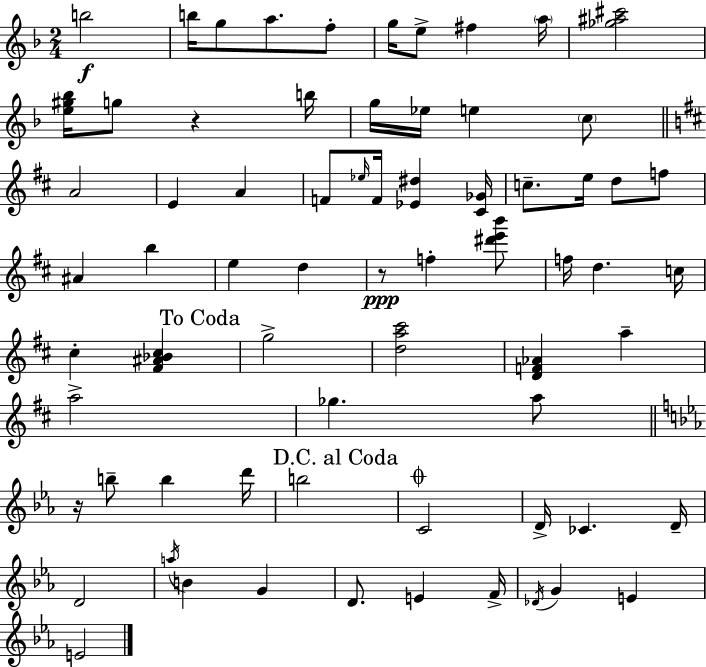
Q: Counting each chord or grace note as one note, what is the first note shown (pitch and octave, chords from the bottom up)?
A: B5